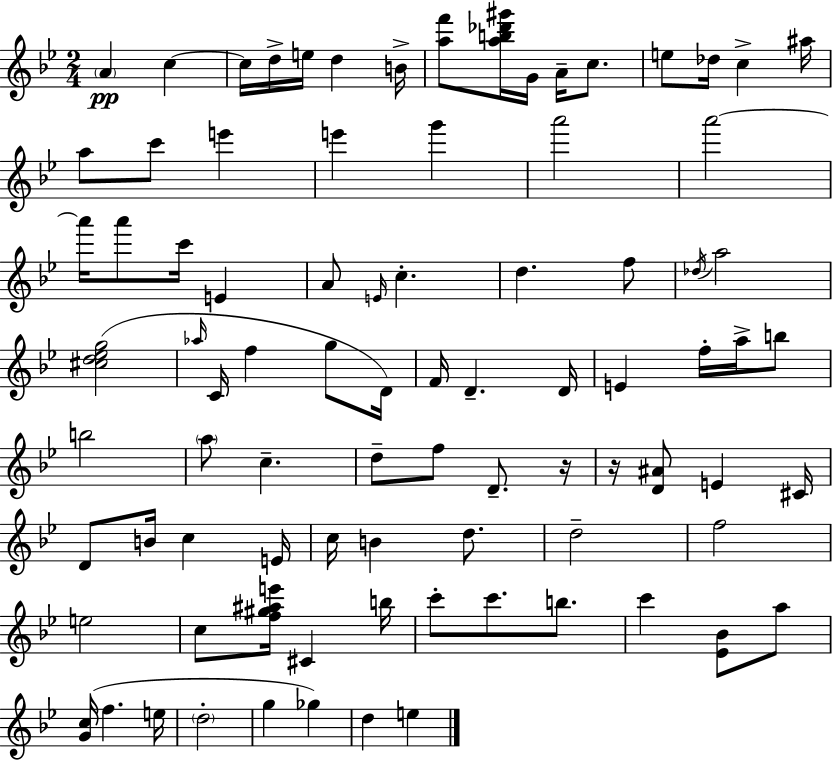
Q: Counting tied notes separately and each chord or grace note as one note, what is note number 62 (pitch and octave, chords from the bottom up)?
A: B4